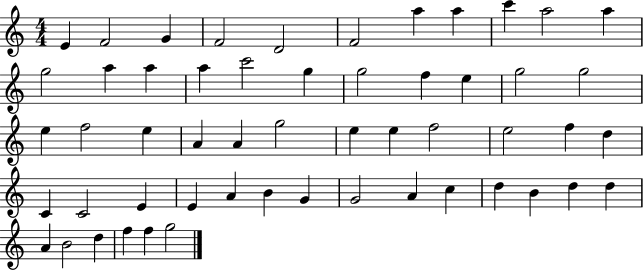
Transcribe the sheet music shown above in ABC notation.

X:1
T:
M:4/4
L:1/8
K:C
E2 F4 G2 | F4 D4 | F4 a2 a2 | c'2 a4 a2 |
g4 a2 a2 | a2 c'4 g2 | g4 f2 e2 | g4 g4 |
e2 f4 e2 | A2 A2 g4 | e2 e2 f4 | e4 f2 d2 |
C2 C4 E2 | E2 A2 B2 G2 | G4 A2 c2 | d2 B2 d2 d2 |
A2 B4 d2 | f2 f2 g4 |]